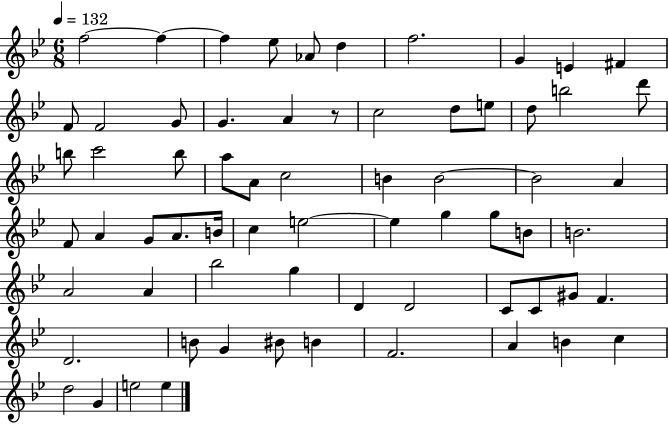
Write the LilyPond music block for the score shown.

{
  \clef treble
  \numericTimeSignature
  \time 6/8
  \key bes \major
  \tempo 4 = 132
  f''2~ f''4~ | f''4 ees''8 aes'8 d''4 | f''2. | g'4 e'4 fis'4 | \break f'8 f'2 g'8 | g'4. a'4 r8 | c''2 d''8 e''8 | d''8 b''2 d'''8 | \break b''8 c'''2 b''8 | a''8 a'8 c''2 | b'4 b'2~ | b'2 a'4 | \break f'8 a'4 g'8 a'8. b'16 | c''4 e''2~ | e''4 g''4 g''8 b'8 | b'2. | \break a'2 a'4 | bes''2 g''4 | d'4 d'2 | c'8 c'8 gis'8 f'4. | \break d'2. | b'8 g'4 bis'8 b'4 | f'2. | a'4 b'4 c''4 | \break d''2 g'4 | e''2 e''4 | \bar "|."
}